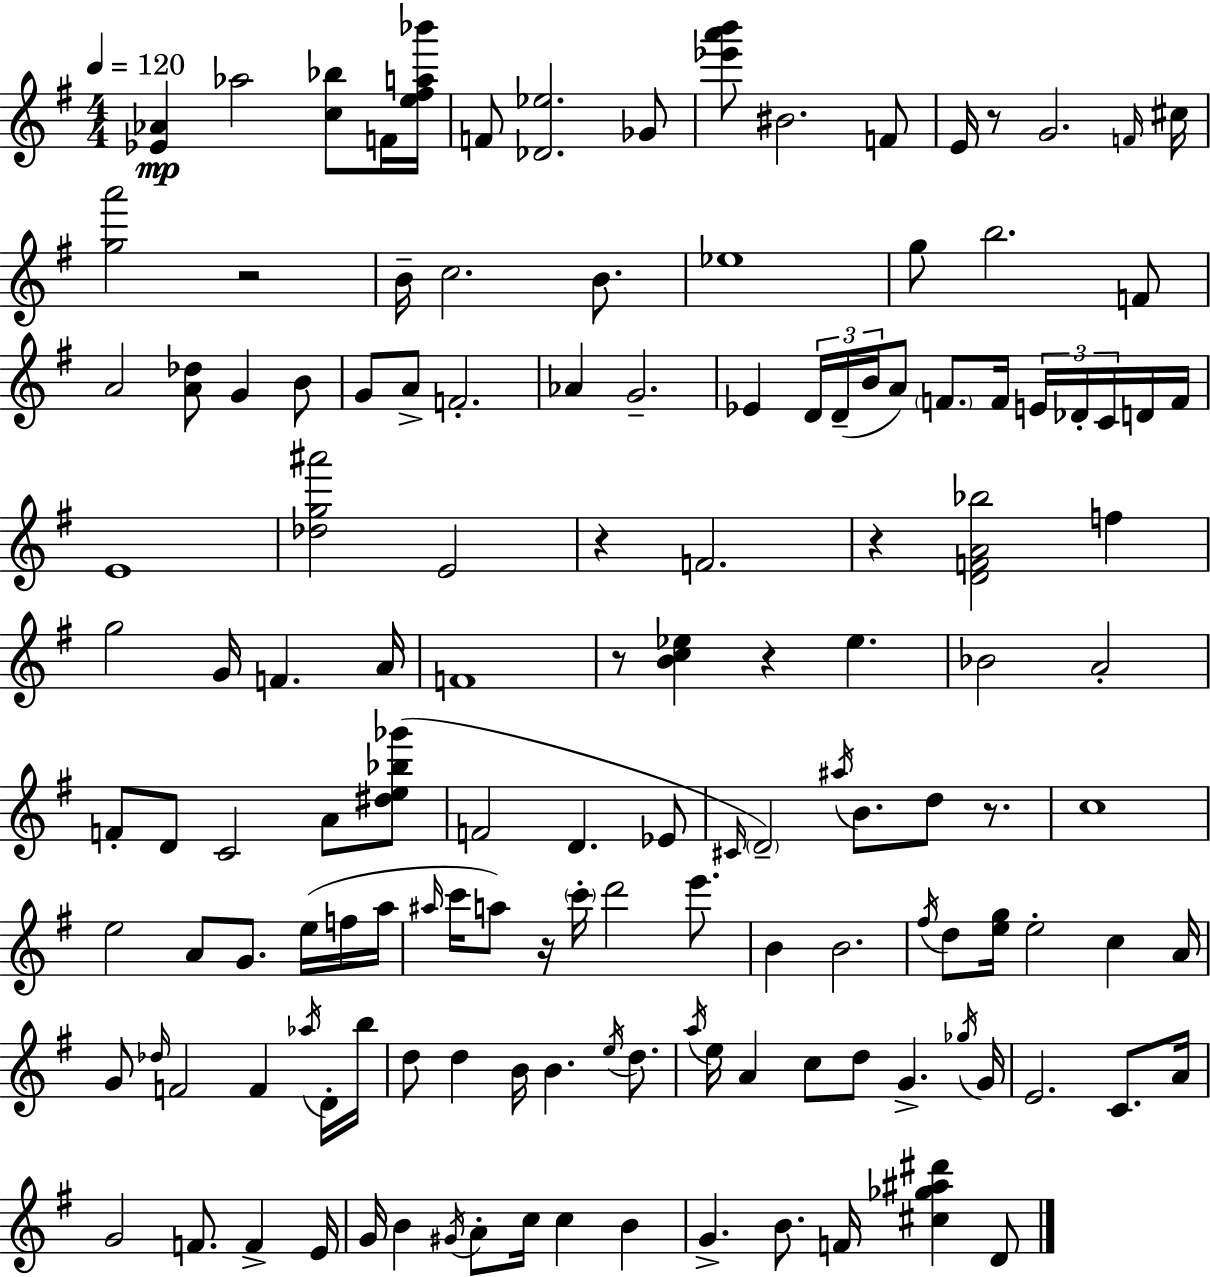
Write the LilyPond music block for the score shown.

{
  \clef treble
  \numericTimeSignature
  \time 4/4
  \key g \major
  \tempo 4 = 120
  <ees' aes'>4\mp aes''2 <c'' bes''>8 f'16 <e'' fis'' a'' bes'''>16 | f'8 <des' ees''>2. ges'8 | <ees''' a''' b'''>8 bis'2. f'8 | e'16 r8 g'2. \grace { f'16 } cis''16 | \break <g'' a'''>2 r2 | b'16-- c''2. b'8. | ees''1 | g''8 b''2. f'8 | \break a'2 <a' des''>8 g'4 b'8 | g'8 a'8-> f'2.-. | aes'4 g'2.-- | ees'4 \tuplet 3/2 { d'16 d'16--( b'16 } a'8) \parenthesize f'8. f'16 \tuplet 3/2 { e'16 des'16-. c'16 } d'16 f'16 | \break e'1 | <des'' g'' ais'''>2 e'2 | r4 f'2. | r4 <d' f' a' bes''>2 f''4 | \break g''2 g'16 f'4. a'16 | f'1 | r8 <b' c'' ees''>4 r4 ees''4. | bes'2 a'2-. | \break f'8-. d'8 c'2 a'8 <dis'' e'' bes'' ges'''>8( | f'2 d'4. ees'8 | \grace { cis'16 }) \parenthesize d'2-- \acciaccatura { ais''16 } b'8. d''8 r8. | c''1 | \break e''2 a'8 g'8. e''16( f''16 a''16 | \grace { ais''16 } c'''16 a''8) r16 \parenthesize c'''16-. d'''2 e'''8. | b'4 b'2. | \acciaccatura { fis''16 } d''8 <e'' g''>16 e''2-. c''4 a'16 | \break g'8 \grace { des''16 } f'2 f'4 \acciaccatura { aes''16 } d'16-. b''16 | d''8 d''4 b'16 b'4. \acciaccatura { e''16 } d''8. | \acciaccatura { a''16 } e''16 a'4 c''8 d''8 g'4.-> \acciaccatura { ges''16 } g'16 | e'2. c'8. a'16 | \break g'2 f'8. f'4-> e'16 | g'16 b'4 \acciaccatura { gis'16 } a'8-. c''16 c''4 b'4 | g'4.-> b'8. f'16 <cis'' ges'' ais'' dis'''>4 d'8 | \bar "|."
}